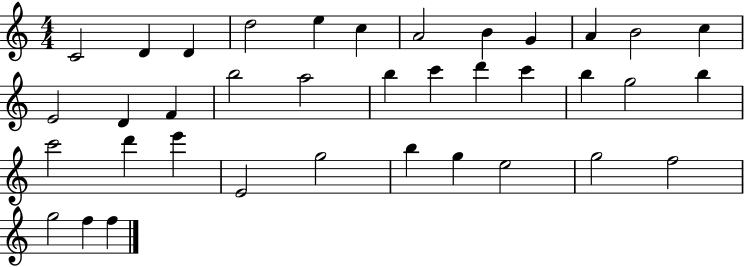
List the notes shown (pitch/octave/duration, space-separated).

C4/h D4/q D4/q D5/h E5/q C5/q A4/h B4/q G4/q A4/q B4/h C5/q E4/h D4/q F4/q B5/h A5/h B5/q C6/q D6/q C6/q B5/q G5/h B5/q C6/h D6/q E6/q E4/h G5/h B5/q G5/q E5/h G5/h F5/h G5/h F5/q F5/q